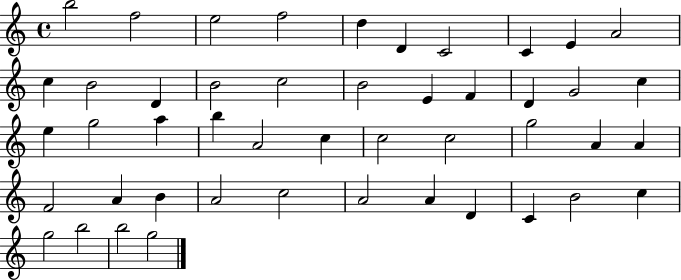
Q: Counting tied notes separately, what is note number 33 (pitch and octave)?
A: F4